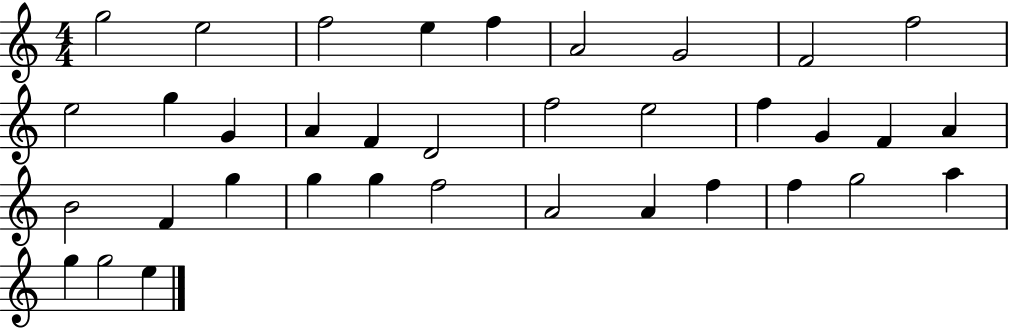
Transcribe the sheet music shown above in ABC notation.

X:1
T:
M:4/4
L:1/8
K:C
g4 e4 | f4 e2 f2 | A4 G4 | F4 f4 |
e4 g2 G2 | A2 F2 D4 | f4 e4 | f2 G2 F2 A2 |
B4 F2 g2 | g2 g2 f4 | A4 A2 f2 | f2 g4 a2 |
g2 g4 e2 |]